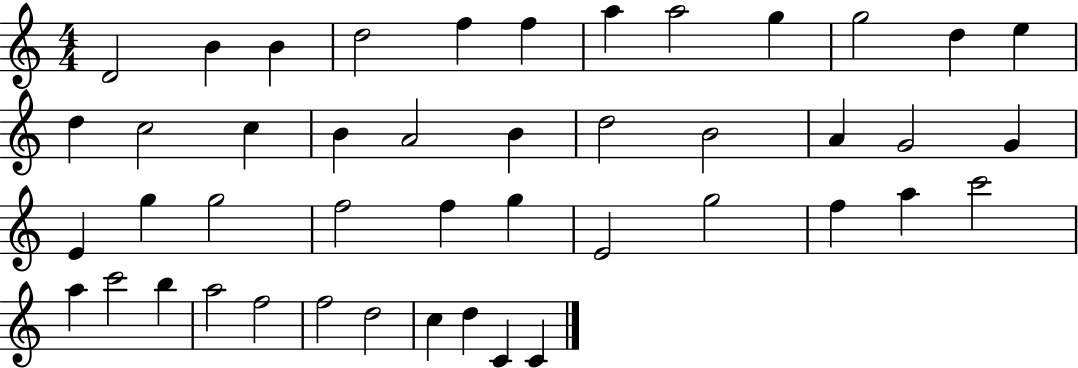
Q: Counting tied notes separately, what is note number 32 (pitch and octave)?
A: F5